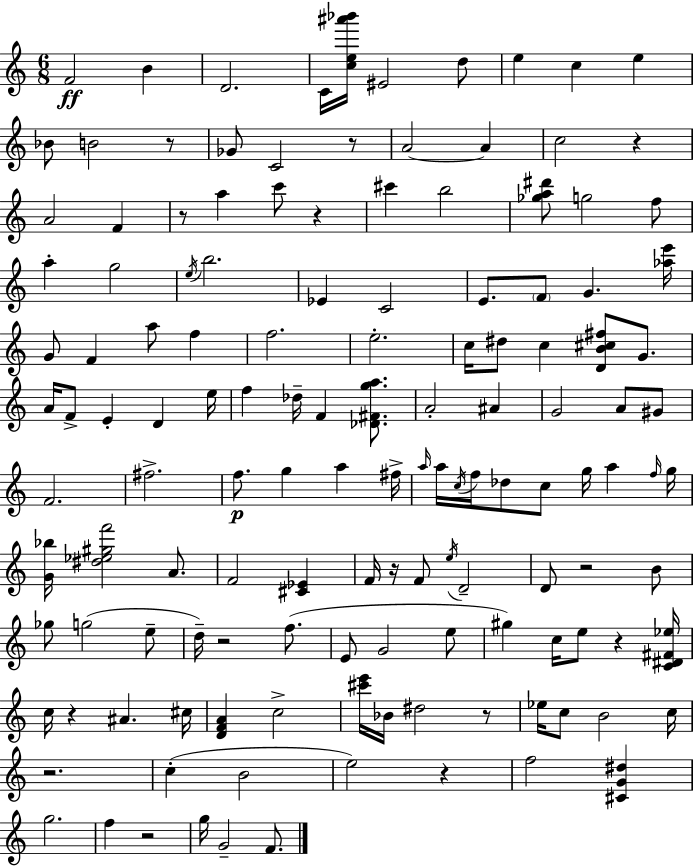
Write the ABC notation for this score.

X:1
T:
M:6/8
L:1/8
K:C
!ff!F4 B2 | D6 | C/2 [ce^a'_b']/2 ^E4 d | e2 c2 e2 |
_B =B4 z | _G C4 z | A4- A2 | c4 z2 |
A4 F2 | z a2 c' z2 | ^c'2 b4 | [_ga^d'] =g4 f |
.a2 g4 | {/e/2} b6 | _E2 C4 | E3/2 F G3 [_ae']/2 |
G F2 a f2 | f6 | .e6 | c/2 ^d c2 [=DB^c^f] G3/2 |
A/2 !accent!F .E2 D2 e/2 | f2 !tenuto!_d/2 F2 [_D^Fga]3/2 | .A4 ^A2 | G4 A ^G |
F6 | !accent!^f6 | !p!f3/2 g2 a2 !accent!^f/2 | {a/2} a/2 {/c/2} f/2 _d c g/2 a2 {f/2} g/2 |
[G_b]/2 [^d_e^gf']4 A3/2 | F4 [^C_E]2 | F/2 z/2 F {/e/2} !tenuto!D4 | D z4 B |
_g (=g4 !tenuto!e | !tenuto!d/2) z4 (f3/2 | E G4 e | ^g2) c/2 e z2 [C^D^F_e]/2 |
c/2 z2 ^A3 ^c/2 | [DFA]2 !accent!c4 | [^c'e']/2 _B/2 ^d4 z | _e/2 c B4 c/2 |
z6 | (.c2 B4 | e4) z2 | f4 [^CG^d]2 |
g6 | f2 z4 | g/2 !tenuto!G4 F3/2 |]